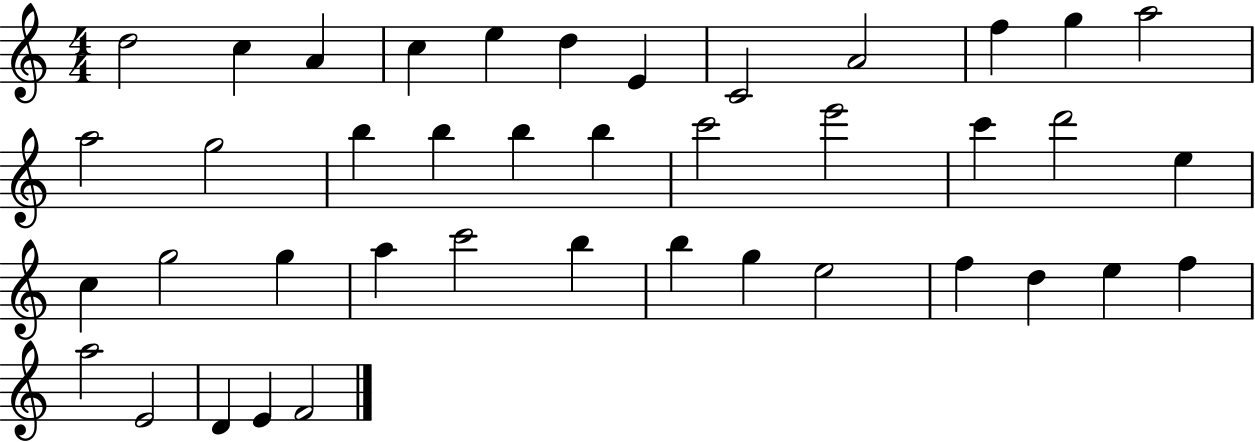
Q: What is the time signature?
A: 4/4